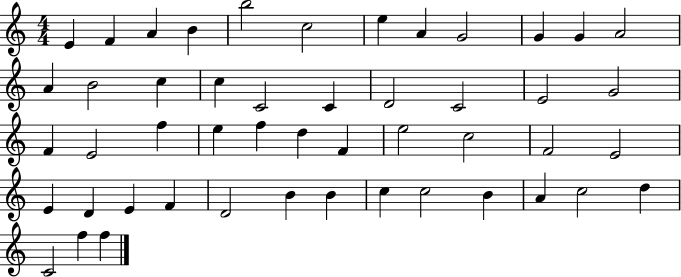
E4/q F4/q A4/q B4/q B5/h C5/h E5/q A4/q G4/h G4/q G4/q A4/h A4/q B4/h C5/q C5/q C4/h C4/q D4/h C4/h E4/h G4/h F4/q E4/h F5/q E5/q F5/q D5/q F4/q E5/h C5/h F4/h E4/h E4/q D4/q E4/q F4/q D4/h B4/q B4/q C5/q C5/h B4/q A4/q C5/h D5/q C4/h F5/q F5/q